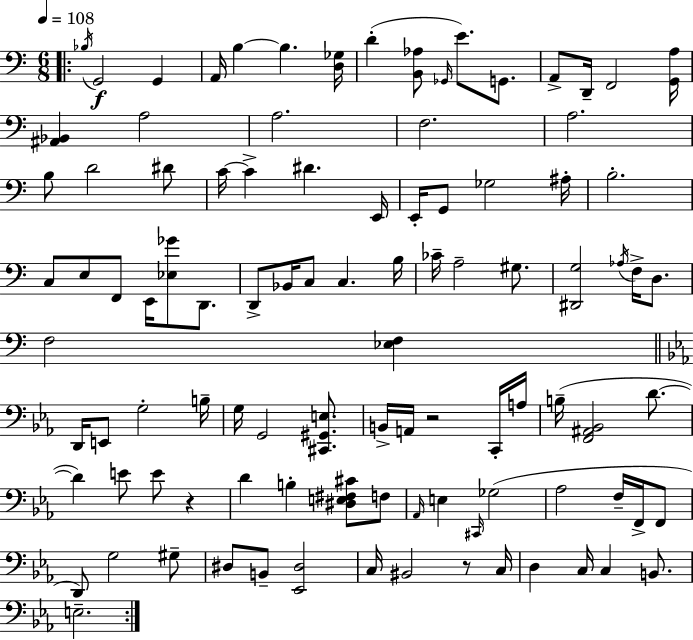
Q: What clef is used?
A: bass